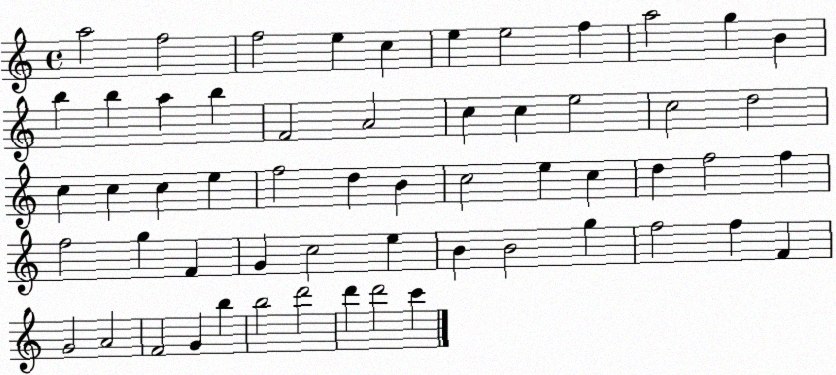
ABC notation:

X:1
T:
M:C
L:1/8
K:C
a4 f4 | f4 e2 c2 | e2 e4 f2 | a4 g2 B2 |
b2 b2 a2 b2 | F4 A4 | c2 c2 e4 | c4 d4 |
c2 c2 c2 e2 | f4 d2 B2 | c4 e2 c2 | d2 f4 f2 |
f4 g2 F2 | G2 c4 e2 | B2 B4 g2 | f4 f2 F2 |
G4 A4 | F4 G2 b2 | b4 d'4 | d'2 d'4 c'2 |]